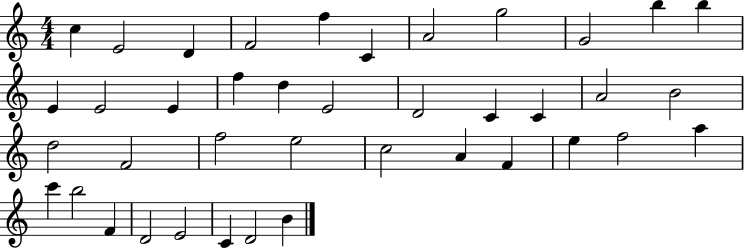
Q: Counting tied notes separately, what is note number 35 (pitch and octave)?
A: F4